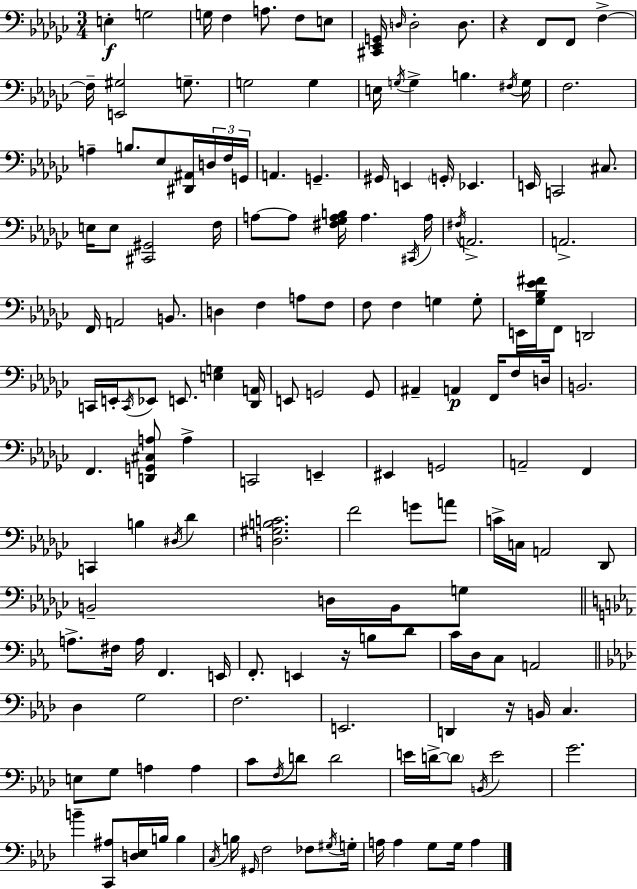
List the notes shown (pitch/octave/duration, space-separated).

E3/q G3/h G3/s F3/q A3/e. F3/e E3/e [C#2,Eb2,G2]/s {D3/s} D3/h D3/e. R/q F2/e F2/e F3/q F3/s [E2,G#3]/h G3/e. G3/h G3/q E3/s {G3/s} G3/q B3/q. {F#3/s} G3/s F3/h. A3/q B3/e. Eb3/e [D#2,A#2]/s 3(D3/s F3/s G2/s) A2/q. G2/q. G#2/s E2/q G2/s Eb2/q. E2/s C2/h C#3/e. E3/s E3/e [C#2,G#2]/h F3/s A3/e A3/e [F#3,Gb3,A3,B3]/s A3/q. {C#2/s} A3/s {F#3/s} A2/h. A2/h. F2/s A2/h B2/e. D3/q F3/q A3/e F3/e F3/e F3/q G3/q G3/e E2/s [Gb3,Bb3,Eb4,F#4]/s F2/e D2/h C2/s E2/s {C2/s} Eb2/e E2/e. [E3,G3]/q [Db2,A2]/s E2/e G2/h G2/e A#2/q A2/q F2/s F3/e D3/s B2/h. F2/q. [D2,G2,C#3,A3]/e A3/q C2/h E2/q E#2/q G2/h A2/h F2/q C2/q B3/q {D#3/s} Db4/q [D3,G#3,B3,C4]/h. F4/h G4/e A4/e C4/s C3/s A2/h Db2/e B2/h D3/s B2/s G3/e A3/e. F#3/s A3/s F2/q. E2/s F2/e. E2/q R/s B3/e D4/e C4/s D3/s C3/e A2/h Db3/q G3/h F3/h. E2/h. D2/q R/s B2/s C3/q. E3/e G3/e A3/q A3/q C4/e {F3/s} D4/e D4/h E4/s D4/s D4/e {B2/s} E4/h G4/h. B4/q [C2,A#3]/e [D3,Eb3]/s B3/s B3/q {C3/s} B3/s {G#2/s} F3/h Fb3/e {G#3/s} G3/s A3/s A3/q G3/e G3/s A3/q